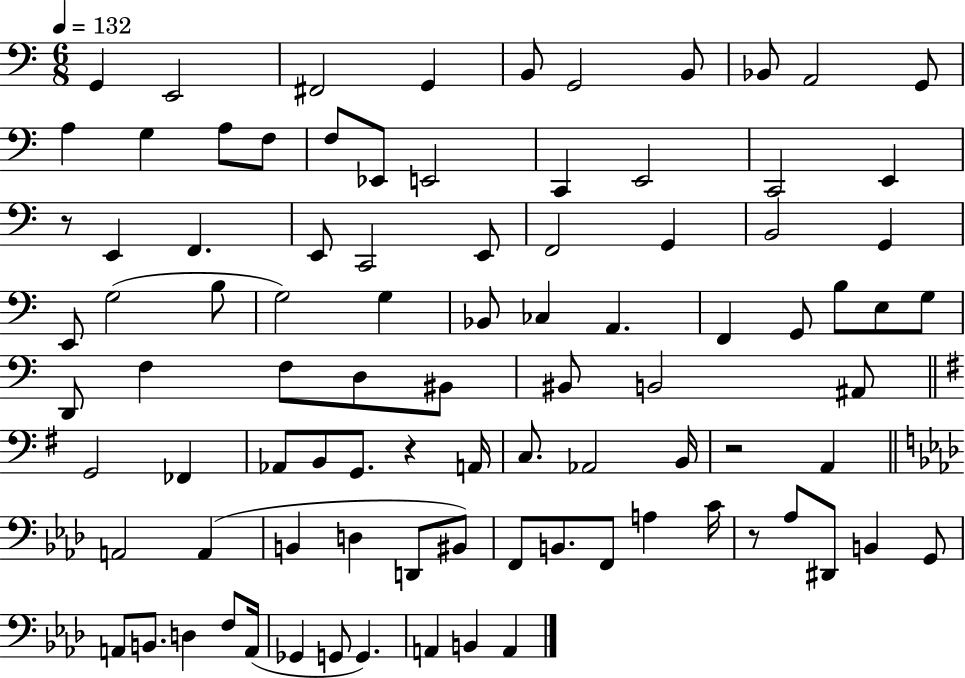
{
  \clef bass
  \numericTimeSignature
  \time 6/8
  \key c \major
  \tempo 4 = 132
  g,4 e,2 | fis,2 g,4 | b,8 g,2 b,8 | bes,8 a,2 g,8 | \break a4 g4 a8 f8 | f8 ees,8 e,2 | c,4 e,2 | c,2 e,4 | \break r8 e,4 f,4. | e,8 c,2 e,8 | f,2 g,4 | b,2 g,4 | \break e,8 g2( b8 | g2) g4 | bes,8 ces4 a,4. | f,4 g,8 b8 e8 g8 | \break d,8 f4 f8 d8 bis,8 | bis,8 b,2 ais,8 | \bar "||" \break \key g \major g,2 fes,4 | aes,8 b,8 g,8. r4 a,16 | c8. aes,2 b,16 | r2 a,4 | \break \bar "||" \break \key aes \major a,2 a,4( | b,4 d4 d,8 bis,8) | f,8 b,8. f,8 a4 c'16 | r8 aes8 dis,8 b,4 g,8 | \break a,8 b,8. d4 f8 a,16( | ges,4 g,8 g,4.) | a,4 b,4 a,4 | \bar "|."
}